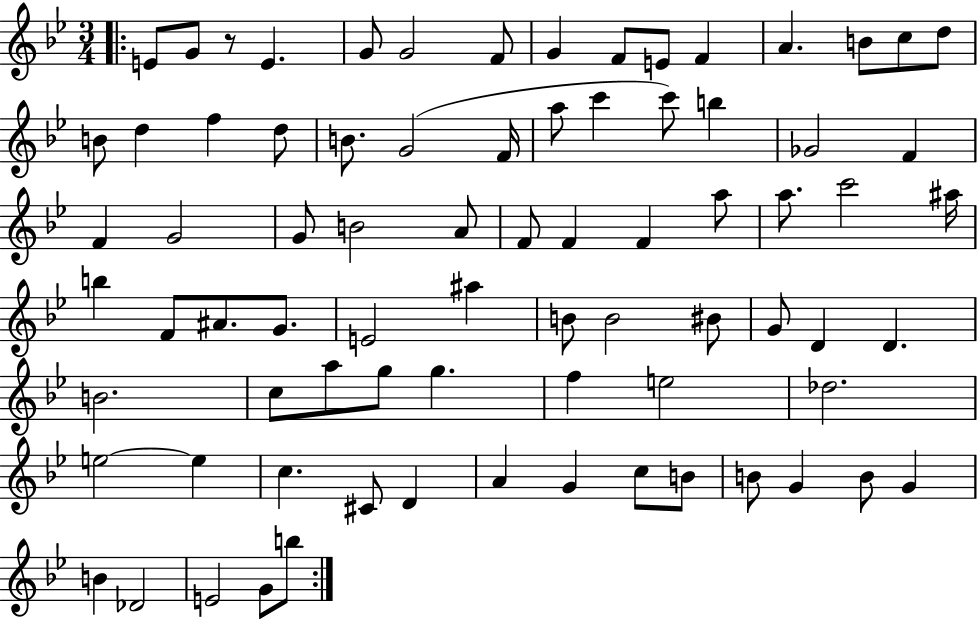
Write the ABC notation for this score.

X:1
T:
M:3/4
L:1/8
K:Bb
|: =E G z =E3 | G G4 F | G2 F =E F2 | A3 =B c d |
=B d2 f2 d | =B3/2 (G4 F/2 | a c'2 c') =b2 | _G4 F2 |
F2 G4 | G =B4 A | F F2 F2 a | a3/2 c'4 ^a/2 |
=b2 F ^A3/2 G3/2 | =E4 ^a2 | =B =B4 ^B | G D2 D3 |
=B6 | c a g g3 | f2 =e4 | _d6 |
=e4- =e2 | c3 ^C D2 | A2 G2 c =B | =B G2 =B G2 |
=B2 _D4 | =E4 G =b :|